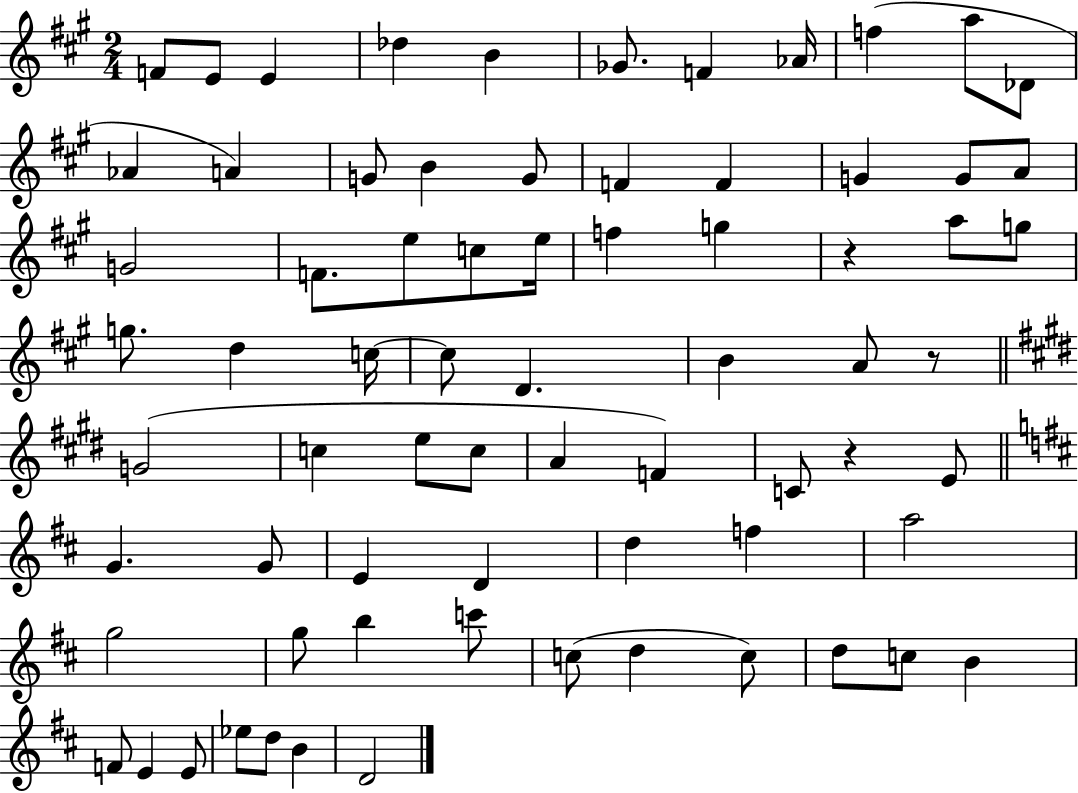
{
  \clef treble
  \numericTimeSignature
  \time 2/4
  \key a \major
  f'8 e'8 e'4 | des''4 b'4 | ges'8. f'4 aes'16 | f''4( a''8 des'8 | \break aes'4 a'4) | g'8 b'4 g'8 | f'4 f'4 | g'4 g'8 a'8 | \break g'2 | f'8. e''8 c''8 e''16 | f''4 g''4 | r4 a''8 g''8 | \break g''8. d''4 c''16~ | c''8 d'4. | b'4 a'8 r8 | \bar "||" \break \key e \major g'2( | c''4 e''8 c''8 | a'4 f'4) | c'8 r4 e'8 | \break \bar "||" \break \key d \major g'4. g'8 | e'4 d'4 | d''4 f''4 | a''2 | \break g''2 | g''8 b''4 c'''8 | c''8( d''4 c''8) | d''8 c''8 b'4 | \break f'8 e'4 e'8 | ees''8 d''8 b'4 | d'2 | \bar "|."
}